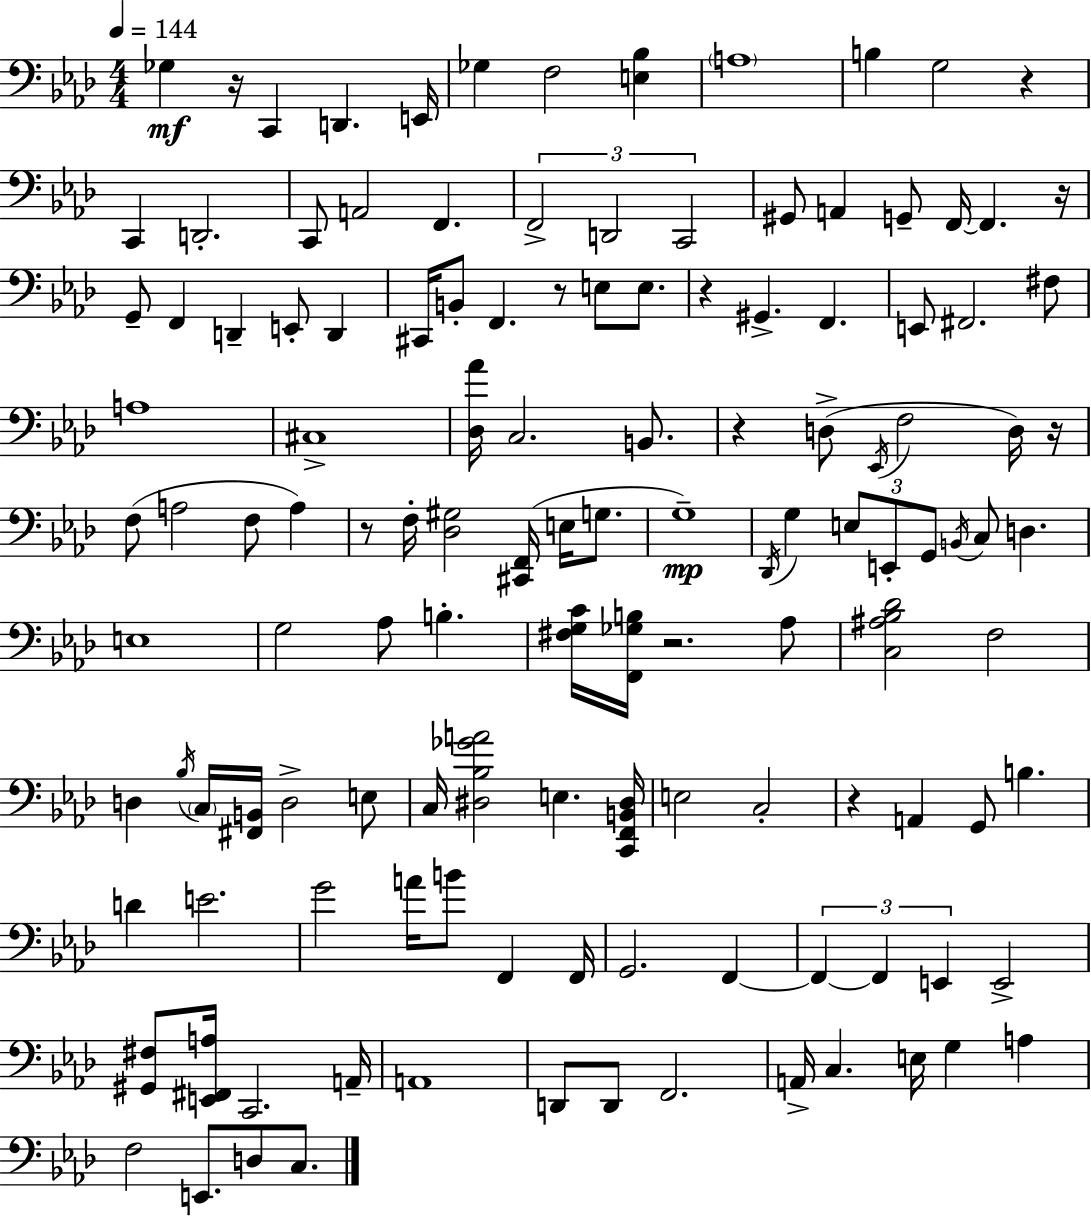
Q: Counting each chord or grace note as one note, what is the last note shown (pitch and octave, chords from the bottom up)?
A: C3